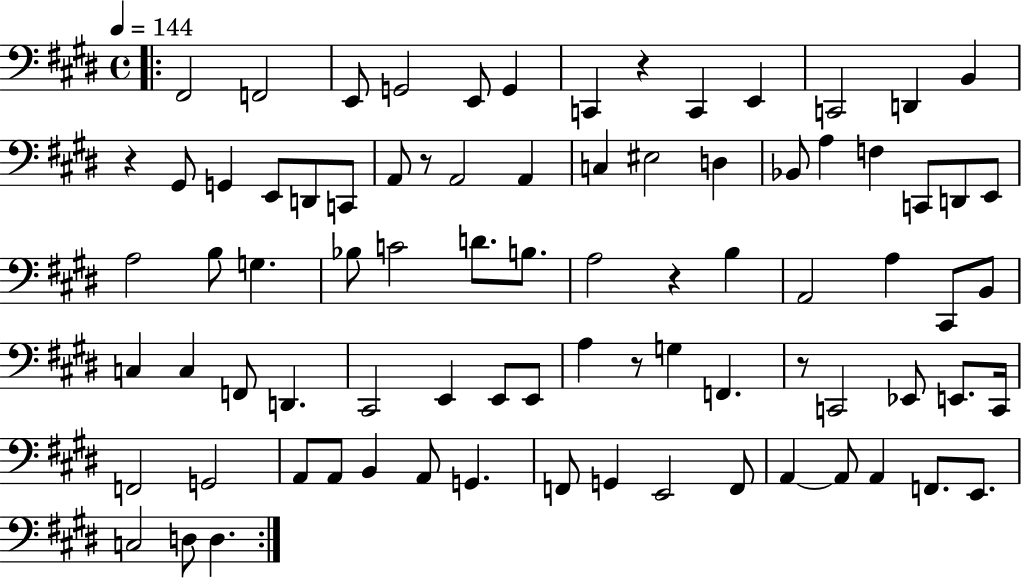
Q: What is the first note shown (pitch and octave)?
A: F#2